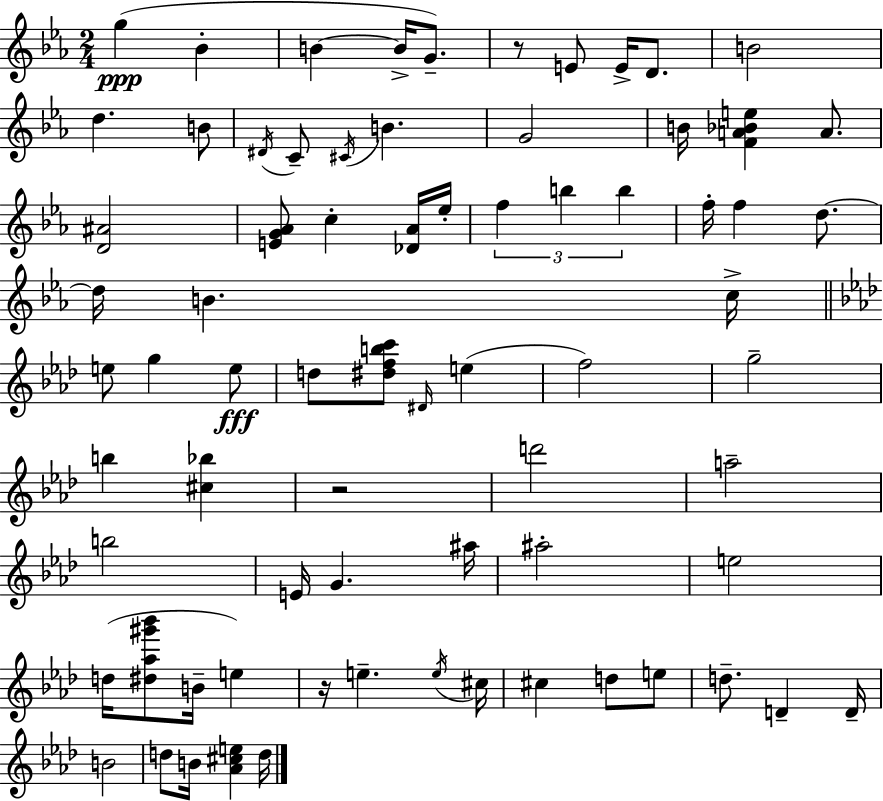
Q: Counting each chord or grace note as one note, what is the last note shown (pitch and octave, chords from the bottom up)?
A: D5